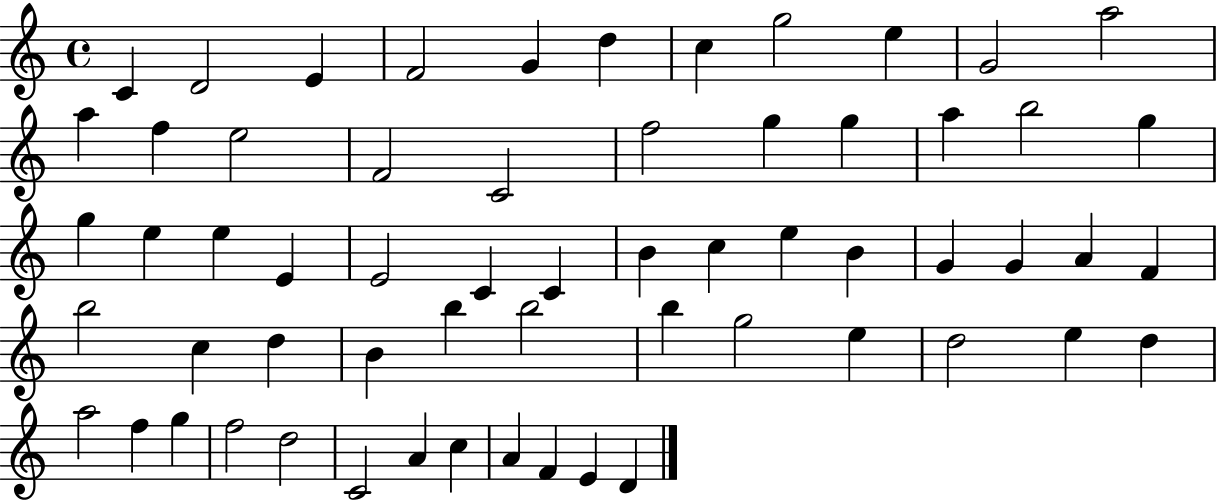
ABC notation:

X:1
T:
M:C
L:1/8
K:C
C2 D4 E2 | F4 G2 d2 | c2 g4 e2 | G4 a4 |
a2 f2 e4 | F4 C4 | f4 g2 g2 | a2 b4 g2 |
g2 e2 e2 E2 | E4 C2 C2 | B2 c2 e2 B2 | G2 G2 A2 F2 |
b4 c2 d2 | B2 b2 b4 | b2 g4 e2 | d4 e2 d2 |
a4 f2 g2 | f4 d4 | C4 A2 c2 | A2 F2 E2 D2 |]